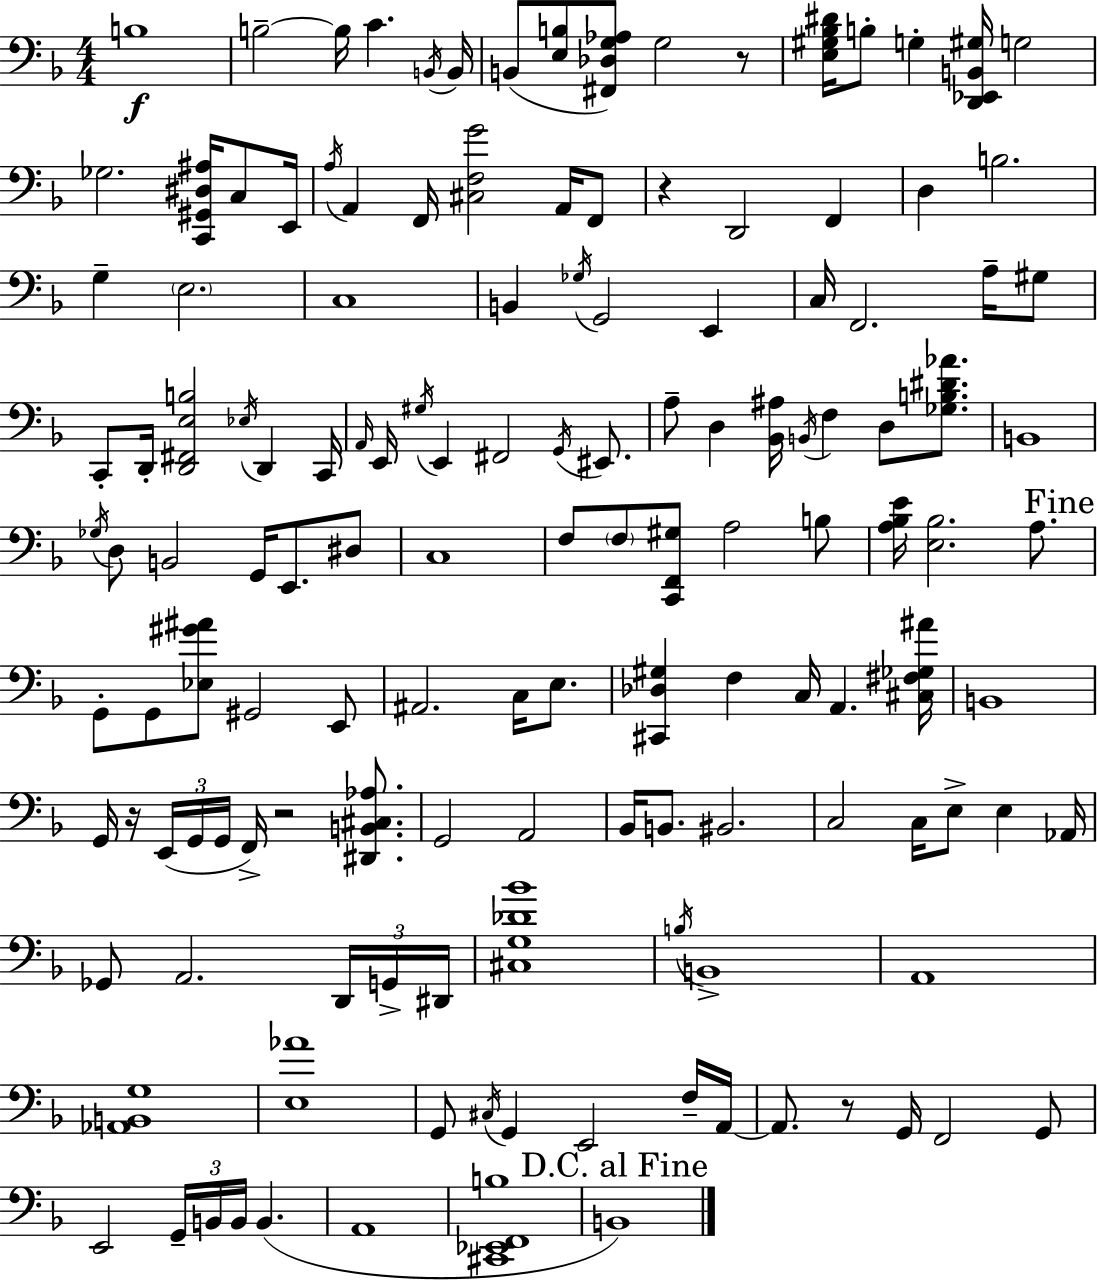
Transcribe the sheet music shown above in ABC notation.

X:1
T:
M:4/4
L:1/8
K:Dm clef=bass
!f!=B,8 | !tenuto!=B,4- =B,/2 C3 {/=B,,/2} =B,,/2 | (=B,, [E,=B,] [^F,,_D,G,_A,]) G,4 z | [E,^G,B,^D]/2 .=B, .=G,2 [=D,,_E,,=B,,^G,]/2 =G,4 |
_G,6 [C,,^G,,^D,^A,]/2 C, E,,/2 | {/A,/2} A,,2 F,,/2 [^C,F,G]4 A,,/2 F,, | z2 D,,4 F,,2 | D,2 =B,6 |
!tenuto!G,2 E,6 | C,8 | =B,,2 {/_G,/2} =G,,4 E,,2 | C,/2 F,,6 !tenuto!A,/2 ^G, |
.C,, .D,,/2 [D,,^F,,E,=B,]4 {/_E,/2} D,,2 C,,/2 | {A,,/2} E,,/2 {/^G,/2} E,,2 ^F,,4 {/=G,,/2} ^E,,3/2 | !tenuto!A, D,2 [B,,^A,]/2 {/=B,,/2} F,2 D, [_G,=B,^D_A]3/2 | =B,,8 |
{/_G,/2} D, =B,,4 =G,,/2 E,,3/2 ^D, | C,8 | F, F, [C,,F,,^G,] A,4 =B, | [A,B,E]/2 [E,B,]6 A,3/2 "^Fine"|
.G,, G,, [_E,^G^A] ^G,,4 =E,, | ^A,,6 C,/2 E,3/2 | [^C,,_D,^G,]2 F,2 =C,/2 A,,3 [^C,^F,_G,^A]/2 | =B,,8 |
G,,/2 z/2 (3(E,,/2 G,,/2 G,,/2 !accent!F,,/2) z4 [^D,,=B,,^C,_A,]3/2 | G,,4 A,,4 | B,,/2 =B,,3/2 ^B,,6 | C,4 C,/2 !accent!E, E,2 _A,,/2 |
_G,, A,,6 (3D,,/2 !accent!=G,,/2 ^D,,/2 | [^C,G,_DB]8 | {/=B,/2} !accent!=B,,8 | A,,8 |
[_A,,=B,,G,]8 | [E,_A]8 | G,, {/^C,/2} G,,2 E,,4 !tenuto!F,/2 A,,/2- | A,,3/2 z G,,/2 F,,4 G,, |
E,,4 (3!tenuto!G,,/2 =B,,/2 =B,,/2 (=B,,3 | A,,8 | [^C,,_E,,F,,=B,]8 | =B,,8) "^D.C. al Fine"|]